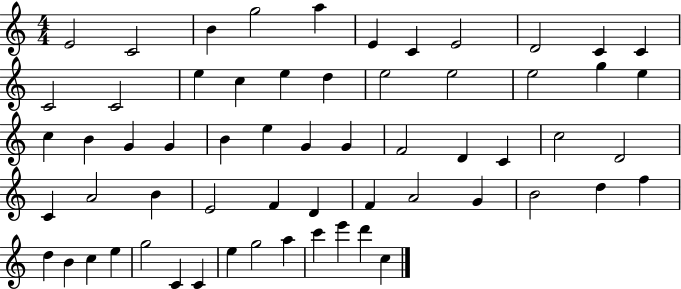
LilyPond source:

{
  \clef treble
  \numericTimeSignature
  \time 4/4
  \key c \major
  e'2 c'2 | b'4 g''2 a''4 | e'4 c'4 e'2 | d'2 c'4 c'4 | \break c'2 c'2 | e''4 c''4 e''4 d''4 | e''2 e''2 | e''2 g''4 e''4 | \break c''4 b'4 g'4 g'4 | b'4 e''4 g'4 g'4 | f'2 d'4 c'4 | c''2 d'2 | \break c'4 a'2 b'4 | e'2 f'4 d'4 | f'4 a'2 g'4 | b'2 d''4 f''4 | \break d''4 b'4 c''4 e''4 | g''2 c'4 c'4 | e''4 g''2 a''4 | c'''4 e'''4 d'''4 c''4 | \break \bar "|."
}